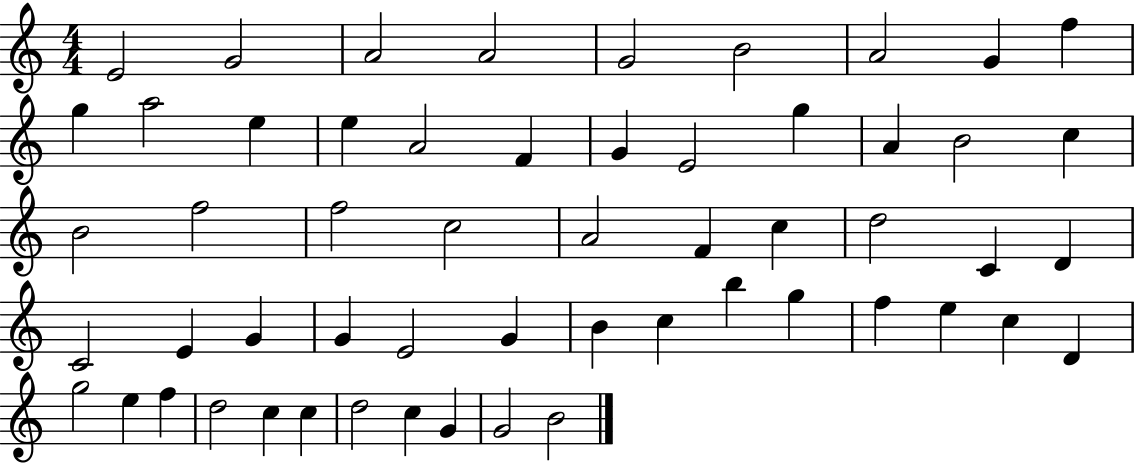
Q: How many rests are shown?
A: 0